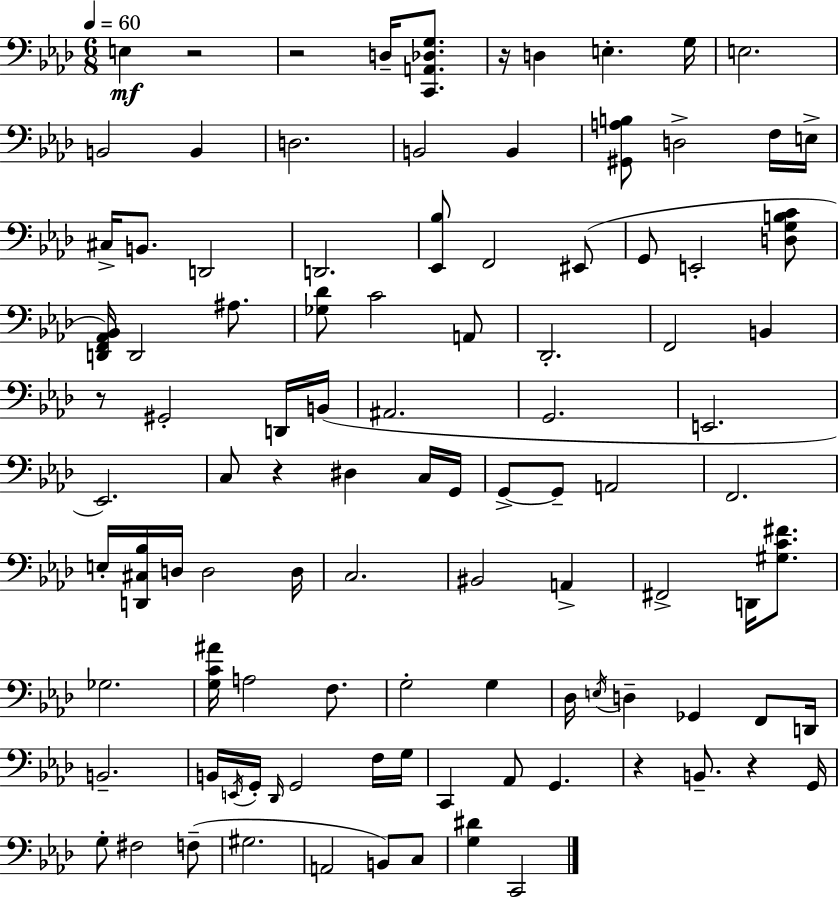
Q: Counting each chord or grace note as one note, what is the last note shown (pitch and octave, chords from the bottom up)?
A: C2